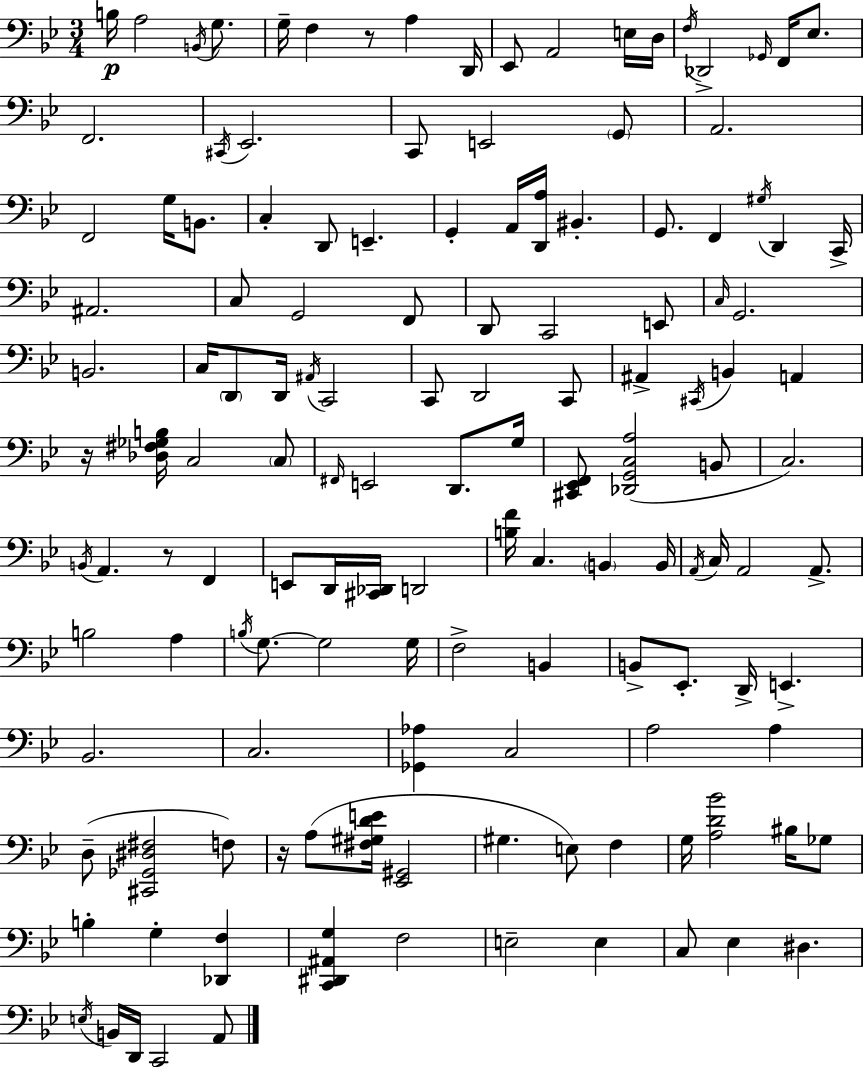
{
  \clef bass
  \numericTimeSignature
  \time 3/4
  \key bes \major
  b16\p a2 \acciaccatura { b,16 } g8. | g16-- f4 r8 a4 d,16 | ees,8 a,2 e16 d16 | \acciaccatura { f16 } des,2-> \grace { ges,16 } f,16 ees8. | \break f,2. | \acciaccatura { cis,16 } ees,2. | c,8 e,2 \parenthesize g,8 | a,2. | \break f,2 g16 b,8. | c4-. d,8 e,4.-- | g,4-. a,16 <d, a>16 bis,4.-. | g,8. f,4 \acciaccatura { gis16 } d,4 c,16-> | \break ais,2. | c8 g,2 f,8 | d,8 c,2 e,8 | \grace { c16 } g,2. | \break b,2. | c16 \parenthesize d,8 d,16 \acciaccatura { ais,16 } c,2 | c,8 d,2 c,8 | ais,4-> \acciaccatura { cis,16 } b,4 a,4 | \break r16 <des fis ges b>16 c2 \parenthesize c8 | \grace { fis,16 } e,2 d,8. g16 | <cis, ees, f,>8 <des, g, c a>2( b,8 | c2.) | \break \acciaccatura { b,16 } a,4. r8 f,4 | e,8 d,16 <cis, des,>16 d,2 | <b f'>16 c4. \parenthesize b,4 b,16 | \acciaccatura { a,16 } c16 a,2 a,8.-> | \break b2 a4 | \acciaccatura { b16 } g8.~ g2 g16 | f2-> b,4 | b,8-> ees,8.-. d,16-> e,4.-> | \break bes,2. | c2. | <ges, aes>4 c2 | a2 a4 | \break d8--( <cis, ges, dis fis>2 f8) | r16 a8( <fis gis d' e'>16 <ees, gis,>2 | gis4. e8) f4 | g16 <a d' bes'>2 bis16 ges8 | \break b4-. g4-. <des, f>4 | <c, dis, ais, g>4 f2 | e2-- e4 | c8 ees4 dis4. | \break \acciaccatura { e16 } b,16 d,16 c,2 a,8 | \bar "|."
}